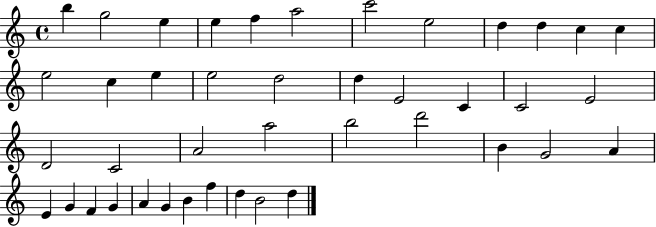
B5/q G5/h E5/q E5/q F5/q A5/h C6/h E5/h D5/q D5/q C5/q C5/q E5/h C5/q E5/q E5/h D5/h D5/q E4/h C4/q C4/h E4/h D4/h C4/h A4/h A5/h B5/h D6/h B4/q G4/h A4/q E4/q G4/q F4/q G4/q A4/q G4/q B4/q F5/q D5/q B4/h D5/q